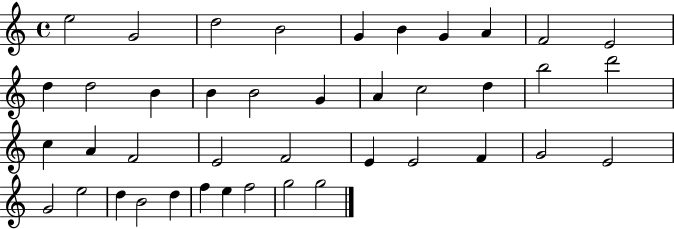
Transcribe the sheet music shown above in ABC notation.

X:1
T:
M:C
L:1/8
K:C
e4 G4 | d4 B4 | G2 B2 G2 A2 | F4 E4 |
d2 d4 B2 | B2 B4 G2 | A2 c4 d2 | b4 d'4 |
c2 A2 F4 | E4 F4 | E2 E4 F2 | G4 E4 |
G4 e4 | d2 B4 d2 | f2 e2 f4 | g4 g4 |]